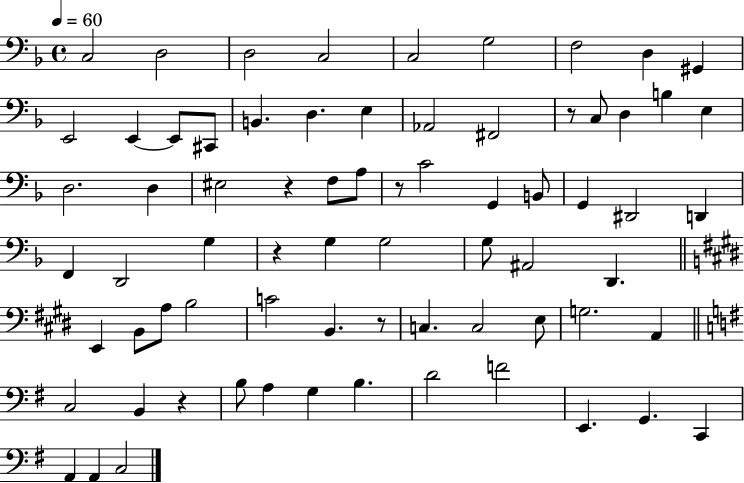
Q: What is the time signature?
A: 4/4